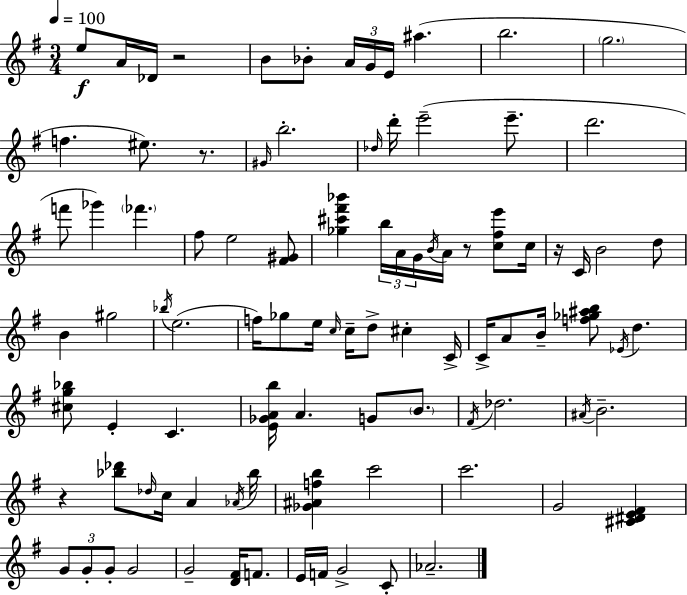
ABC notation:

X:1
T:
M:3/4
L:1/8
Q:1/4=100
K:G
!f!e A/2 _D/2 z4 | B ._B (3A/2 G/2 E/2 (^a3 | b6 | g6 |
=f3 ^e3/2) z3/2 | {^G/2} .b6 | {_d/2} .=d'/2 (!tenuto!e'4 !tenuto!e'3/2 | d'6 |
=f' _g'2) _f'3 | f e4 [F^G] | [_g^c'f'_b']2 (3=b/2 A/2 =G/2 {/=B/2} A/2 z [=cfe'] =c/2 | z/2 C/2 B4 d |
B2 ^g4 | {/_b/2} (e6 | =f/2) _g e/2 {c/2} !tenuto!c/2 !accent!d .^c2 !accent!=C/2 | !accent!C/2 A !tenuto!B/2 [=f_g^ab] {/_E/2} d3 |
[^cg_b] .E2 =C3 | [E_GAb]/2 A3 =G B3/2 | {/F/2} _d6 | {/^A/2} !tenuto!B6 |
z2 [_b_d'] {_d/2} c/2 A2 {/_A/2} _b/2 | [_G^A=fb]2 c'4 | c'6 | G4 [^C^DEF]2 |
(3G .G .G G4 | !tenuto!G4 [DF]/2 =F3/2 | E/2 =F/2 !accent!G4 .C | !tenuto!_A6 |]